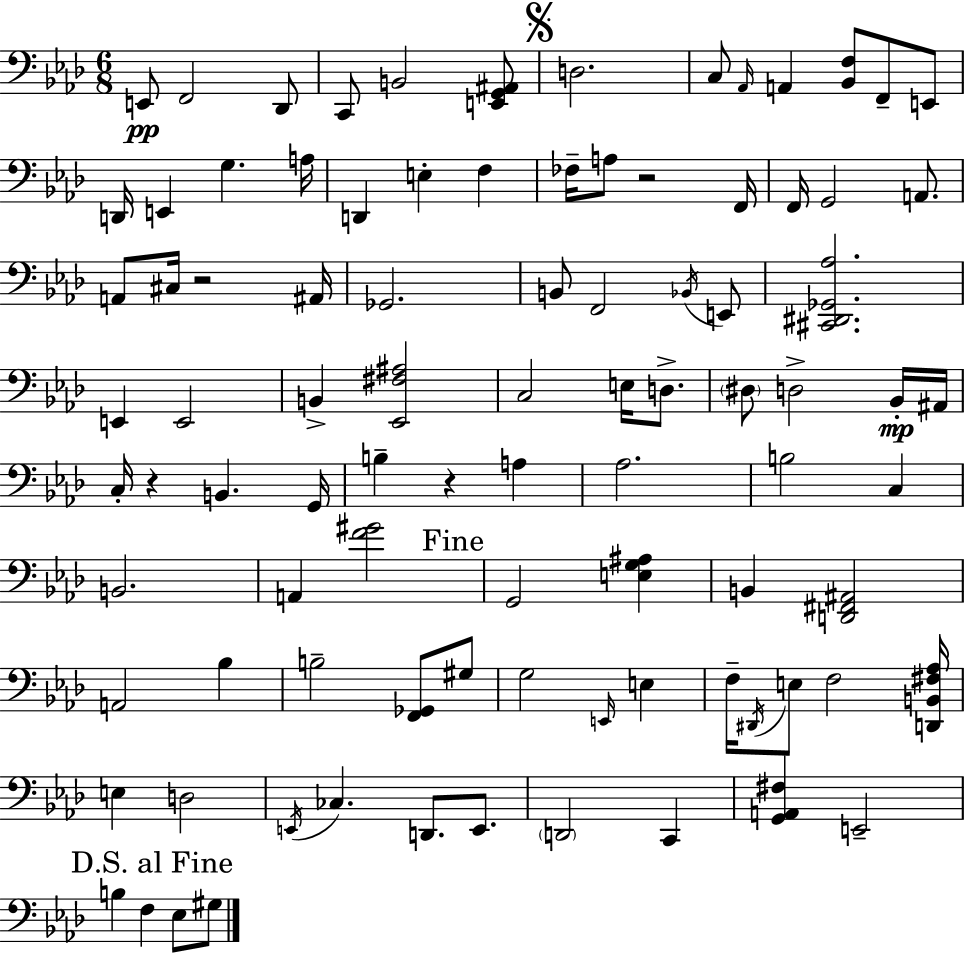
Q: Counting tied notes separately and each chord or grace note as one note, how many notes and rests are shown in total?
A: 92